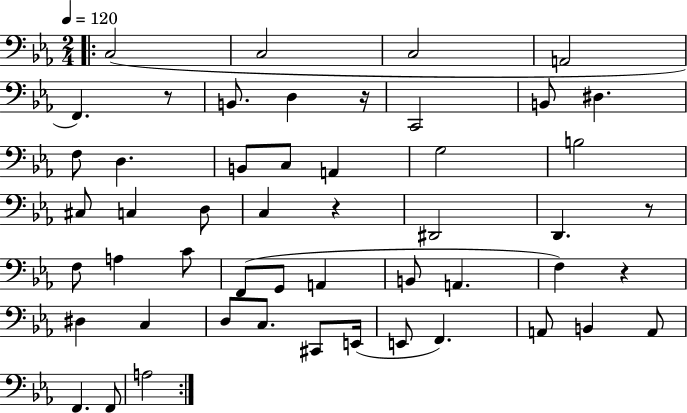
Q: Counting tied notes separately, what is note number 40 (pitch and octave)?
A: F2